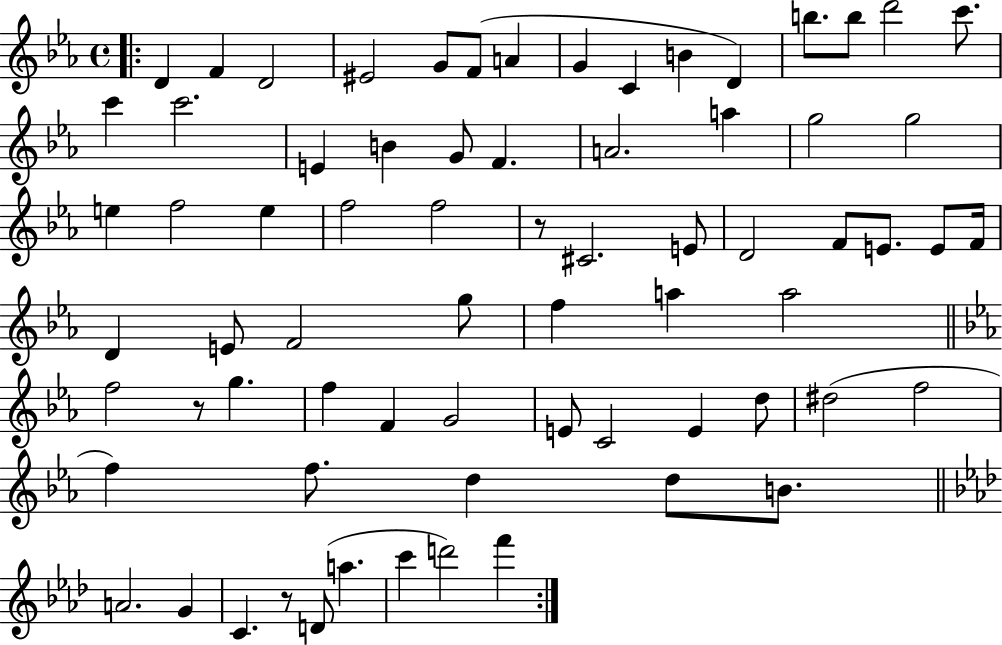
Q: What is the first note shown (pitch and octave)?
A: D4